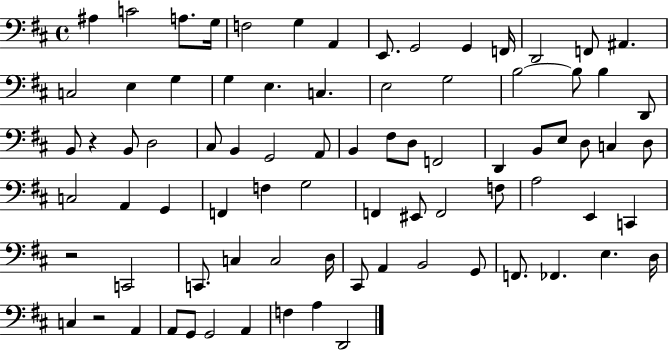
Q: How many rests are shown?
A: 3